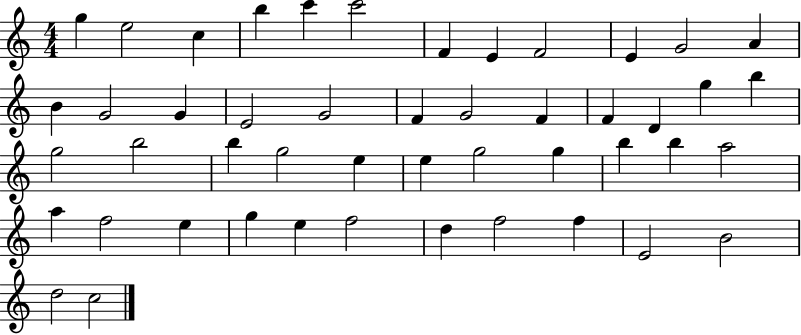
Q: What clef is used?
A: treble